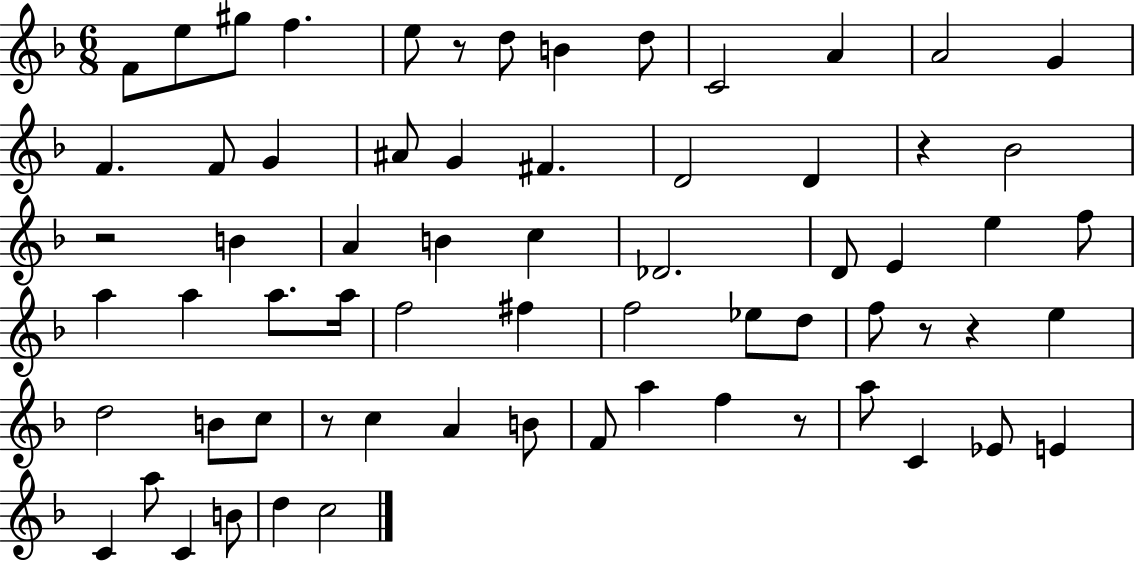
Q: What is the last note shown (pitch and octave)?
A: C5